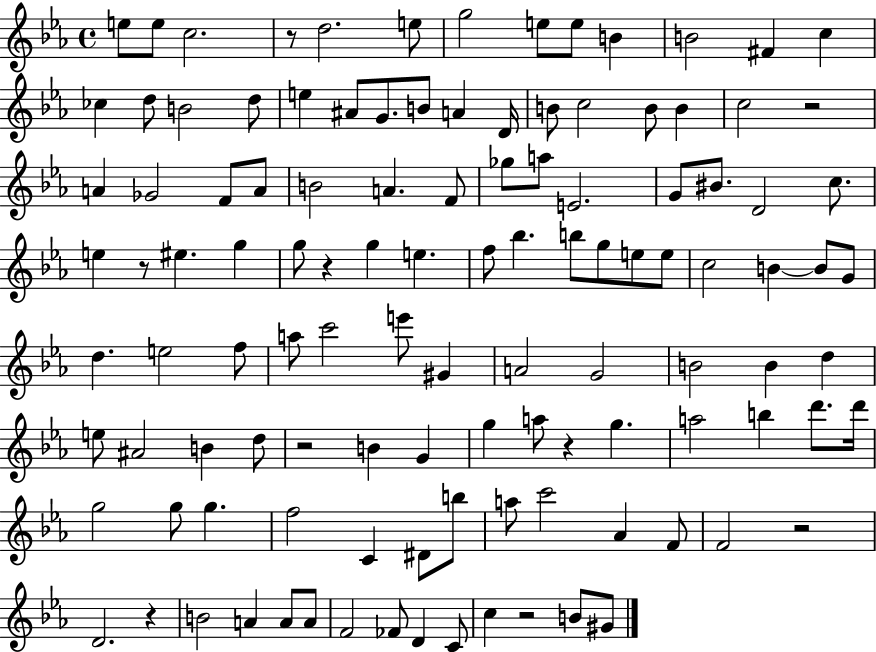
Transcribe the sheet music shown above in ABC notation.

X:1
T:
M:C
L:1/8
K:Eb
=e =e c6 | z d6 =e | g4 =e =e =B2 | =B4 ^F2 c2 |
_c2 d =B4 d | =e2 ^A G3/2 =B =A2 D/2 | =B c4 =B =B2 | c4 z4 |
=A2 _G4 F =A | =B4 =A3 F | _g =a =E6 | G ^B3/2 D4 c3/2 |
=e2 z ^e3 g2 | g z2 g2 =e3 | f b3 =b g =e =e | c4 =B2- =B G |
d3 =e4 f | =a c'4 =e' ^G2 | =A4 G4 | =B4 =B2 d2 |
=e ^A4 =B2 d | z4 =B2 G2 | g2 =a z2 g3 | =a4 =b2 d'3/2 d'/2 |
g4 g g3 | f4 C2 ^D =b | =a c'4 _A2 F | F4 z4 |
D6 z2 | =B4 =A2 =A =A | F4 _F D2 C | c2 z4 =B ^G |]